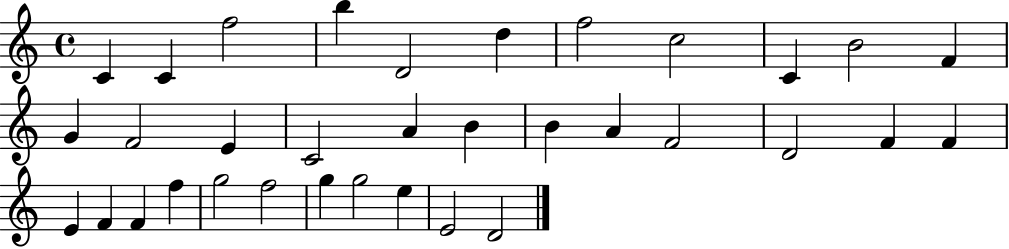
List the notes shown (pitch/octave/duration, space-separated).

C4/q C4/q F5/h B5/q D4/h D5/q F5/h C5/h C4/q B4/h F4/q G4/q F4/h E4/q C4/h A4/q B4/q B4/q A4/q F4/h D4/h F4/q F4/q E4/q F4/q F4/q F5/q G5/h F5/h G5/q G5/h E5/q E4/h D4/h